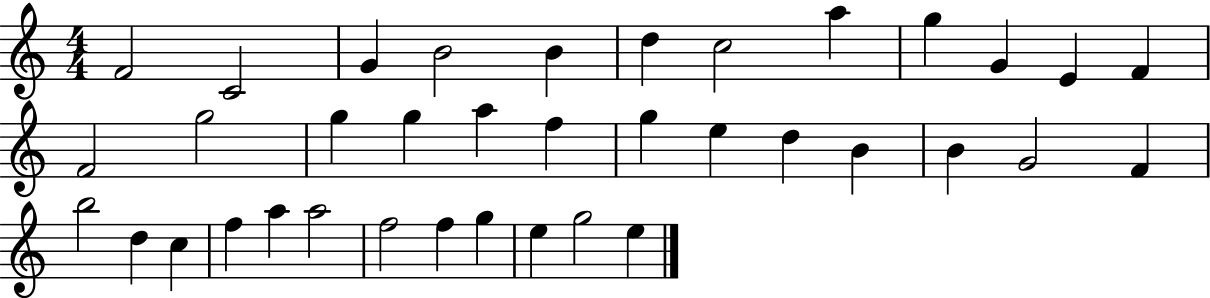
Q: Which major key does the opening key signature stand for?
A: C major